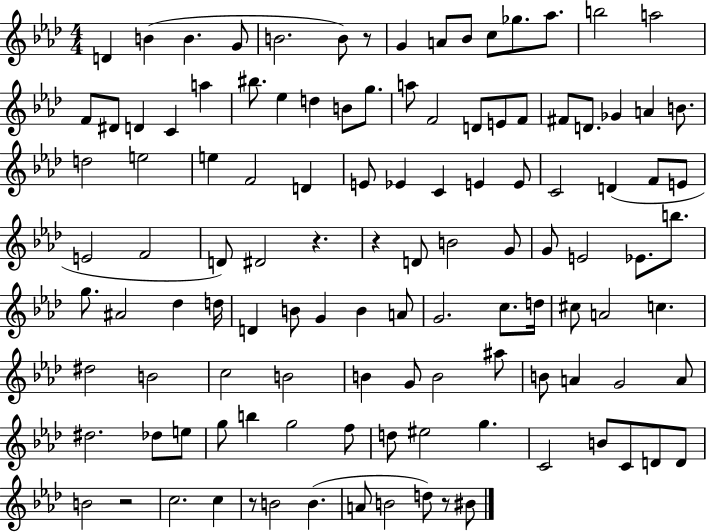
D4/q B4/q B4/q. G4/e B4/h. B4/e R/e G4/q A4/e Bb4/e C5/e Gb5/e. Ab5/e. B5/h A5/h F4/e D#4/e D4/q C4/q A5/q B#5/e. Eb5/q D5/q B4/e G5/e. A5/e F4/h D4/e E4/e F4/e F#4/e D4/e. Gb4/q A4/q B4/e. D5/h E5/h E5/q F4/h D4/q E4/e Eb4/q C4/q E4/q E4/e C4/h D4/q F4/e E4/e E4/h F4/h D4/e D#4/h R/q. R/q D4/e B4/h G4/e G4/e E4/h Eb4/e. B5/e. G5/e. A#4/h Db5/q D5/s D4/q B4/e G4/q B4/q A4/e G4/h. C5/e. D5/s C#5/e A4/h C5/q. D#5/h B4/h C5/h B4/h B4/q G4/e B4/h A#5/e B4/e A4/q G4/h A4/e D#5/h. Db5/e E5/e G5/e B5/q G5/h F5/e D5/e E#5/h G5/q. C4/h B4/e C4/e D4/e D4/e B4/h R/h C5/h. C5/q R/e B4/h B4/q. A4/e B4/h D5/e R/e B#4/e